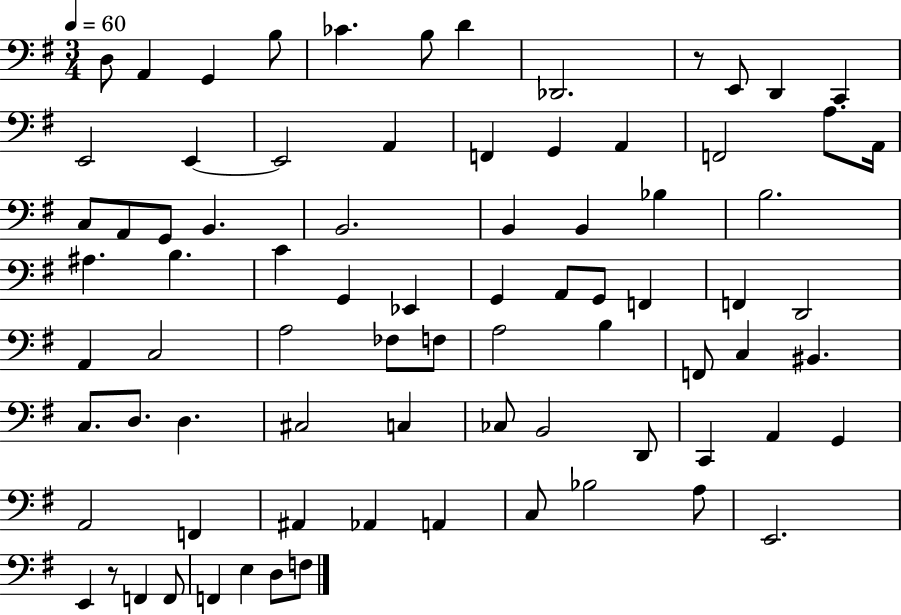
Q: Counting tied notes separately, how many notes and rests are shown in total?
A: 80